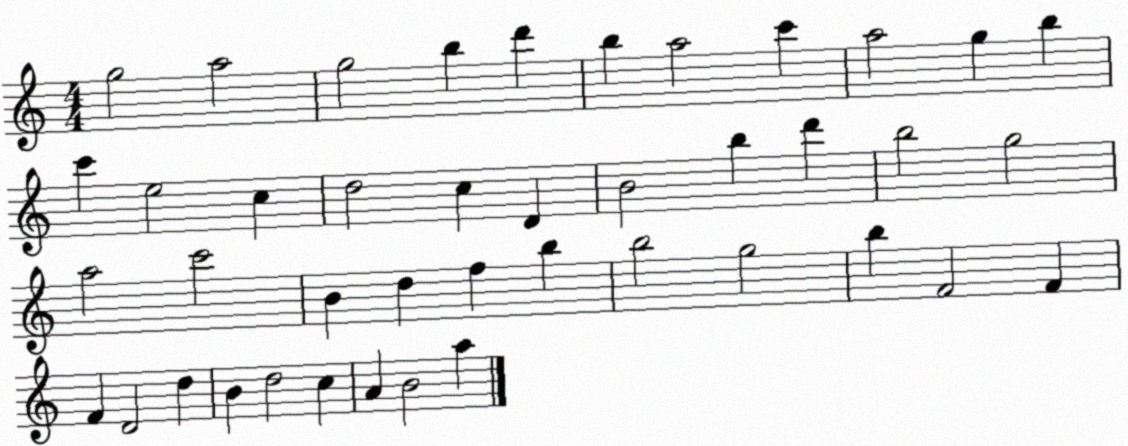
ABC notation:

X:1
T:
M:4/4
L:1/8
K:C
g4 a4 | g4 b2 d'2 | b2 a4 c'2 | a4 g2 b2 |
c'2 e4 c2 | d4 c2 D2 | B4 b2 d'2 | b4 g4 |
a4 c'4 | B2 d2 f2 b2 | b4 g4 | b2 F4 F2 |
F2 D4 d2 | B2 d4 c2 | A2 B4 a2 |]